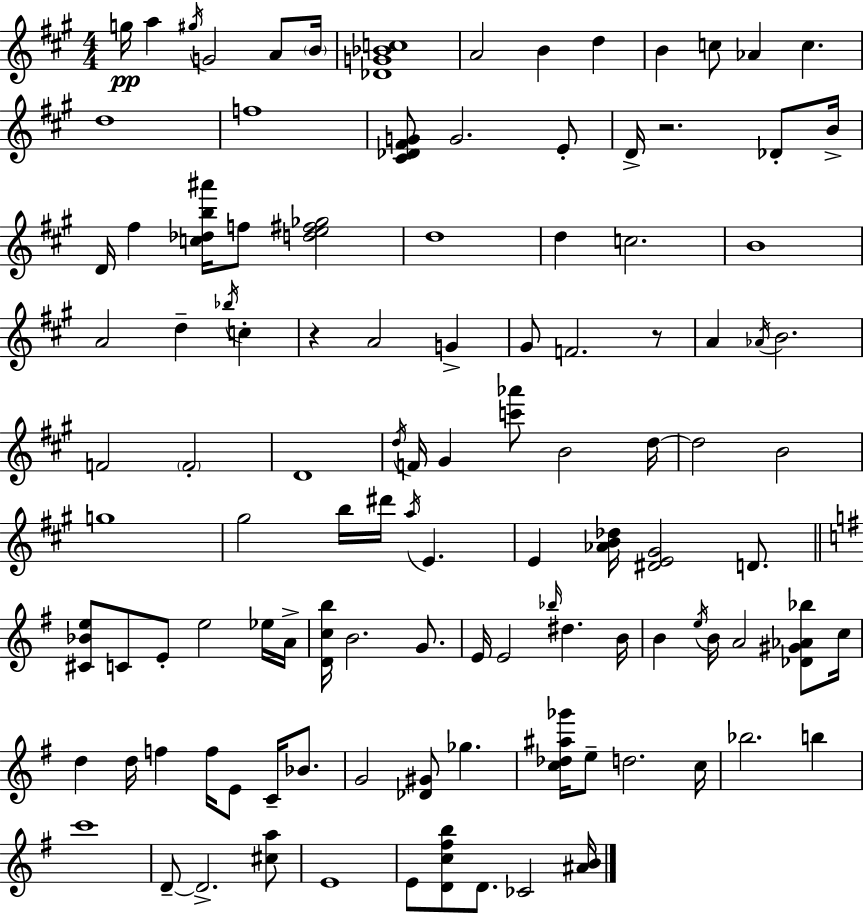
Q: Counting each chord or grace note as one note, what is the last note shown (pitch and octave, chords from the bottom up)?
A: [A#4,B4]